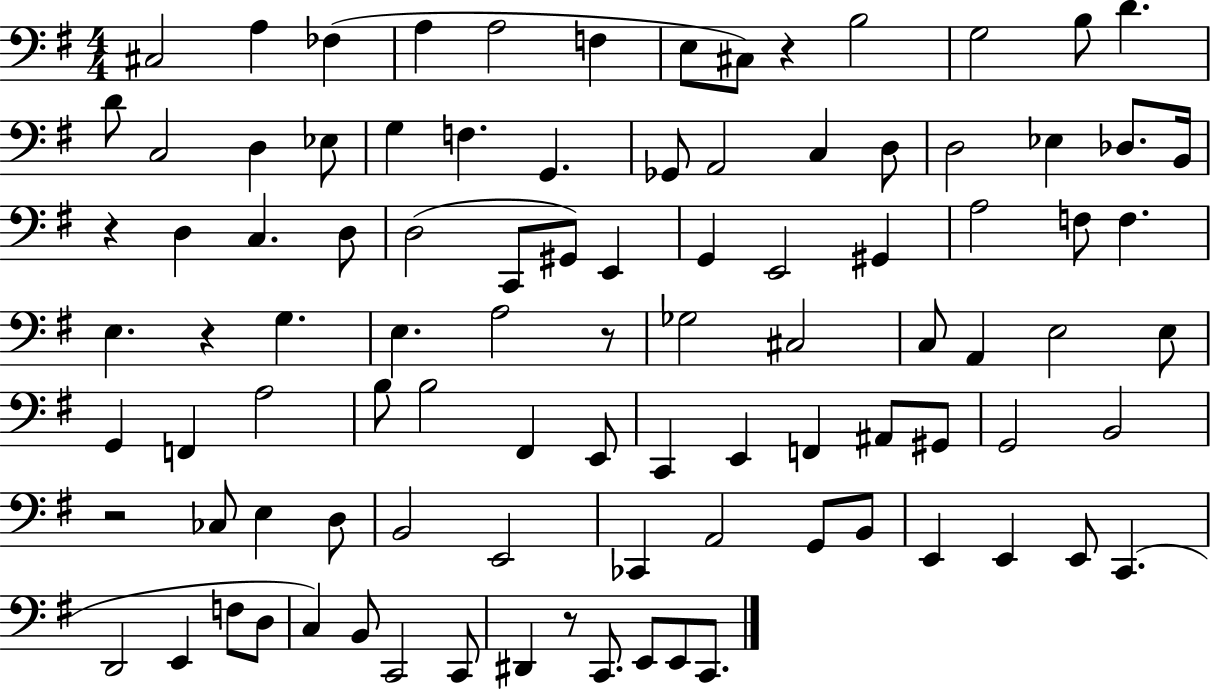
C#3/h A3/q Fb3/q A3/q A3/h F3/q E3/e C#3/e R/q B3/h G3/h B3/e D4/q. D4/e C3/h D3/q Eb3/e G3/q F3/q. G2/q. Gb2/e A2/h C3/q D3/e D3/h Eb3/q Db3/e. B2/s R/q D3/q C3/q. D3/e D3/h C2/e G#2/e E2/q G2/q E2/h G#2/q A3/h F3/e F3/q. E3/q. R/q G3/q. E3/q. A3/h R/e Gb3/h C#3/h C3/e A2/q E3/h E3/e G2/q F2/q A3/h B3/e B3/h F#2/q E2/e C2/q E2/q F2/q A#2/e G#2/e G2/h B2/h R/h Cb3/e E3/q D3/e B2/h E2/h Cb2/q A2/h G2/e B2/e E2/q E2/q E2/e C2/q. D2/h E2/q F3/e D3/e C3/q B2/e C2/h C2/e D#2/q R/e C2/e. E2/e E2/e C2/e.